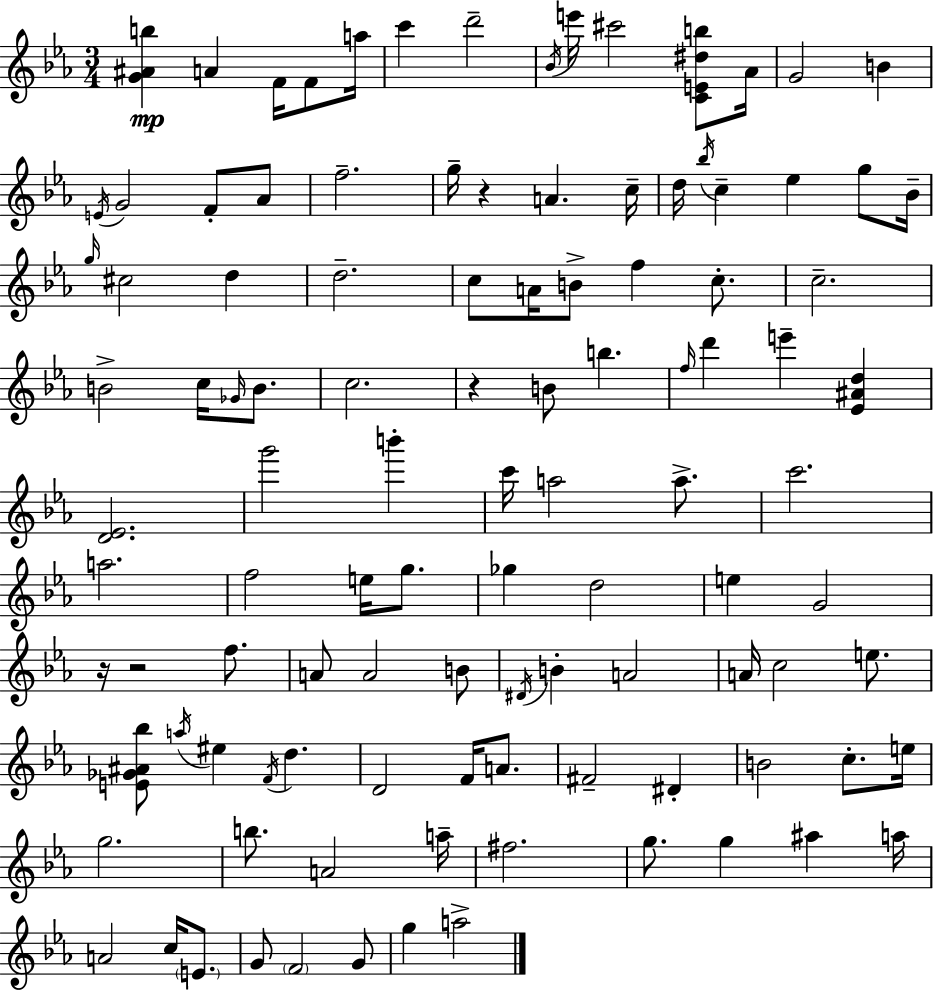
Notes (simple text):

[G4,A#4,B5]/q A4/q F4/s F4/e A5/s C6/q D6/h {Bb4/s} E6/s C#6/h [C4,E4,D#5,B5]/e Ab4/s G4/h B4/q {E4/s} G4/h F4/e Ab4/e F5/h. G5/s R/q A4/q. C5/s D5/s {Bb5/s} C5/q Eb5/q G5/e Bb4/s {G5/s} C#5/h D5/q D5/h. C5/e A4/s B4/e F5/q C5/e. C5/h. B4/h C5/s {Gb4/s} B4/e. C5/h. R/q B4/e B5/q. {F5/s} D6/q E6/q [Eb4,A#4,D5]/q [D4,Eb4]/h. G6/h B6/q C6/s A5/h A5/e. C6/h. A5/h. F5/h E5/s G5/e. Gb5/q D5/h E5/q G4/h R/s R/h F5/e. A4/e A4/h B4/e {D#4/s} B4/q A4/h A4/s C5/h E5/e. [E4,Gb4,A#4,Bb5]/e {A5/s} E#5/q {F4/s} D5/q. D4/h F4/s A4/e. F#4/h D#4/q B4/h C5/e. E5/s G5/h. B5/e. A4/h A5/s F#5/h. G5/e. G5/q A#5/q A5/s A4/h C5/s E4/e. G4/e F4/h G4/e G5/q A5/h